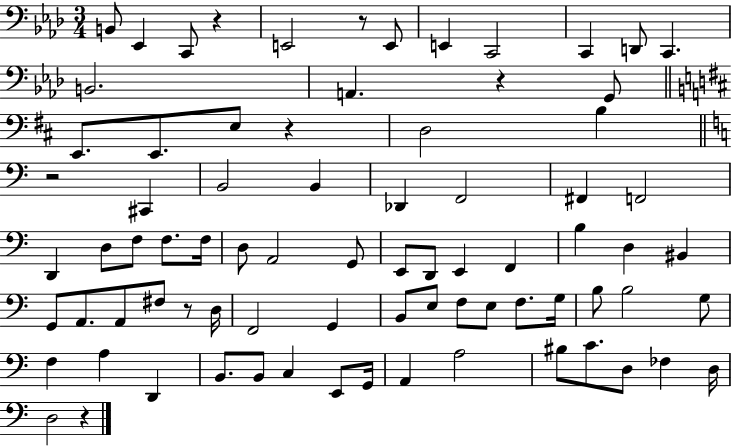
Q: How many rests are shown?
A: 7